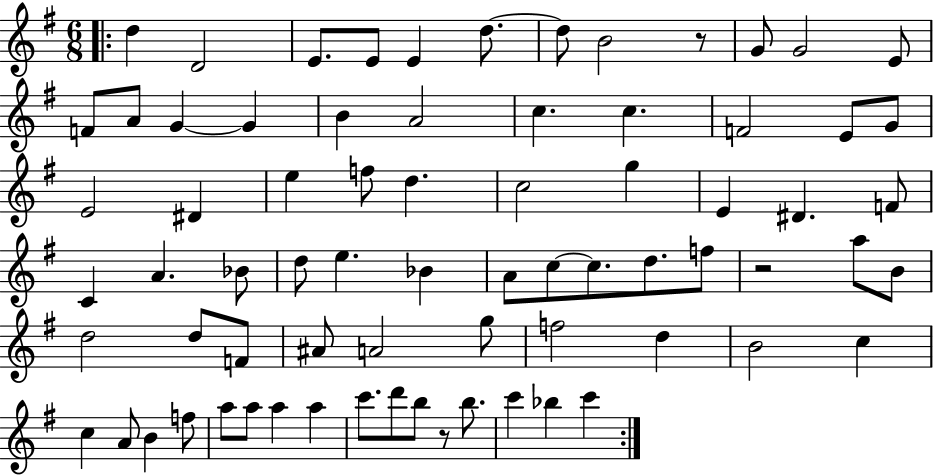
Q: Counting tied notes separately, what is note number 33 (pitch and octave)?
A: C4